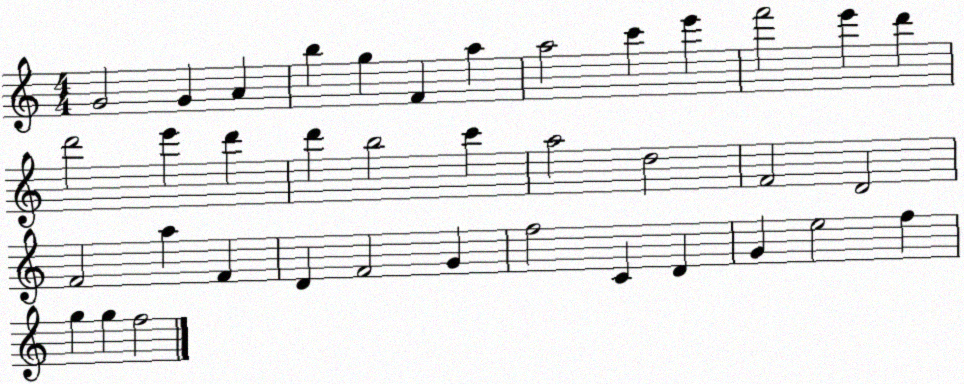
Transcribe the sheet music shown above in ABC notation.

X:1
T:
M:4/4
L:1/8
K:C
G4 G2 A2 | b2 g2 F2 a2 | a4 c'2 e'2 | f'4 e'2 d'2 |
d'4 e'2 d'2 | d'2 b4 c'2 | a4 d4 | F4 D4 |
F4 a2 F2 | D2 F4 G2 | f4 C2 D2 | G2 e4 f2 |
g2 g2 f4 |]